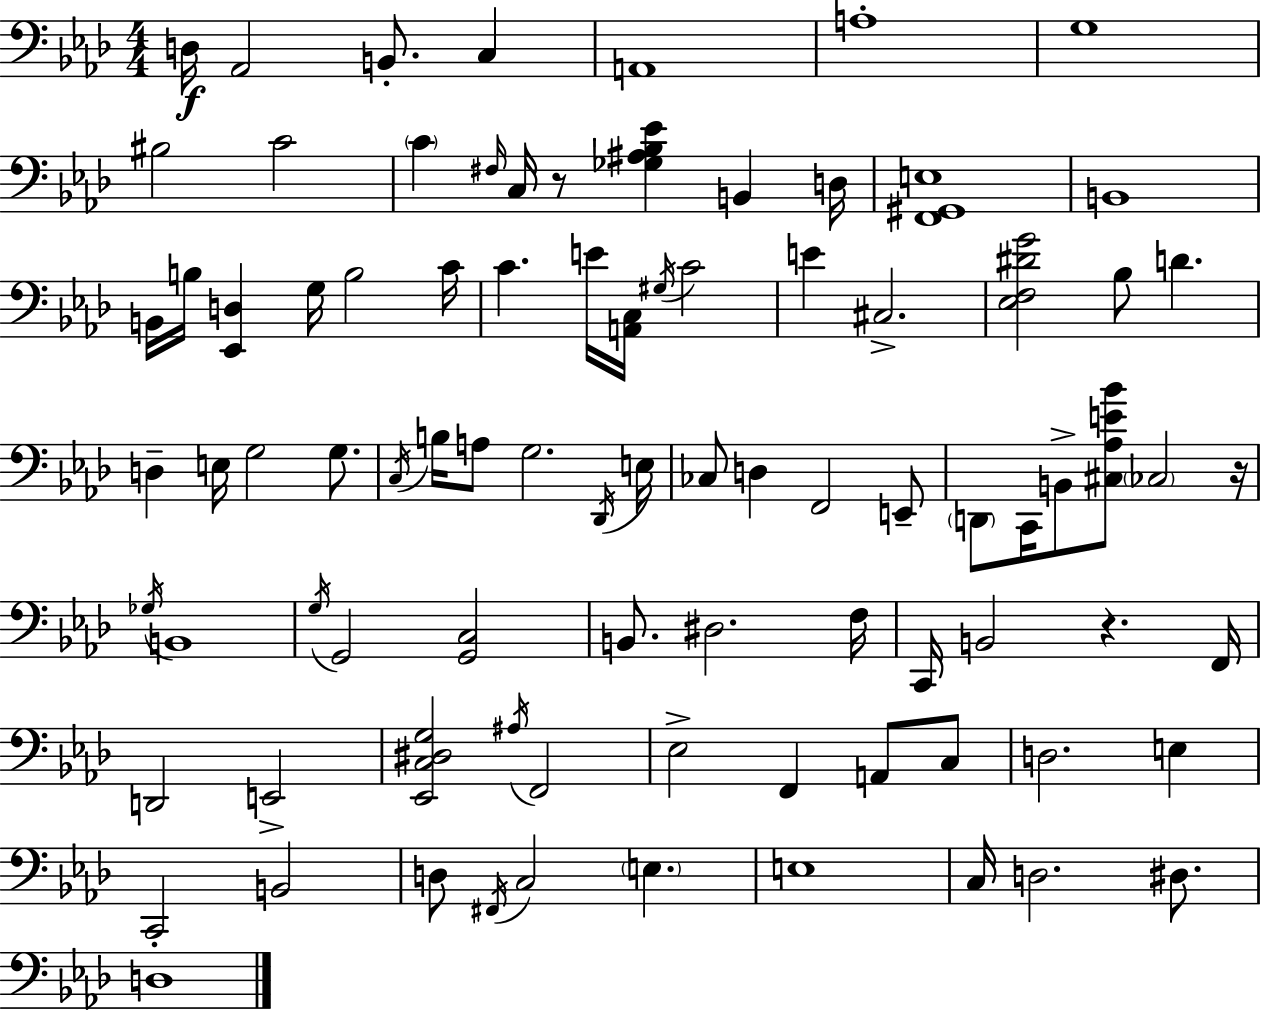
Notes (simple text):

D3/s Ab2/h B2/e. C3/q A2/w A3/w G3/w B#3/h C4/h C4/q {F#3/s} C3/s R/e [Gb3,A#3,Bb3,Eb4]/q B2/q D3/s [F2,G#2,E3]/w B2/w B2/s B3/s [Eb2,D3]/q G3/s B3/h C4/s C4/q. E4/s [A2,C3]/s {G#3/s} C4/h E4/q C#3/h. [Eb3,F3,D#4,G4]/h Bb3/e D4/q. D3/q E3/s G3/h G3/e. {C3/s} B3/s A3/e G3/h. {Db2/s} E3/s Cb3/e D3/q F2/h E2/e D2/e C2/s B2/e [C#3,Ab3,E4,Bb4]/e Cb3/h R/s {Gb3/s} B2/w {G3/s} G2/h [G2,C3]/h B2/e. D#3/h. F3/s C2/s B2/h R/q. F2/s D2/h E2/h [Eb2,C3,D#3,G3]/h {A#3/s} F2/h Eb3/h F2/q A2/e C3/e D3/h. E3/q C2/h B2/h D3/e {F#2/s} C3/h E3/q. E3/w C3/s D3/h. D#3/e. D3/w